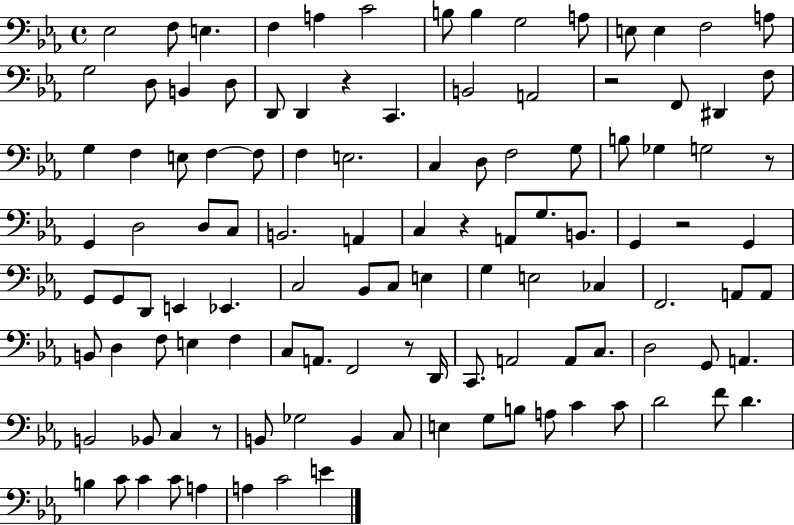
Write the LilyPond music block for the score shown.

{
  \clef bass
  \time 4/4
  \defaultTimeSignature
  \key ees \major
  ees2 f8 e4. | f4 a4 c'2 | b8 b4 g2 a8 | e8 e4 f2 a8 | \break g2 d8 b,4 d8 | d,8 d,4 r4 c,4. | b,2 a,2 | r2 f,8 dis,4 f8 | \break g4 f4 e8 f4~ f8 | f4 e2. | c4 d8 f2 g8 | b8 ges4 g2 r8 | \break g,4 d2 d8 c8 | b,2. a,4 | c4 r4 a,8 g8. b,8. | g,4 r2 g,4 | \break g,8 g,8 d,8 e,4 ees,4. | c2 bes,8 c8 e4 | g4 e2 ces4 | f,2. a,8 a,8 | \break b,8 d4 f8 e4 f4 | c8 a,8. f,2 r8 d,16 | c,8. a,2 a,8 c8. | d2 g,8 a,4. | \break b,2 bes,8 c4 r8 | b,8 ges2 b,4 c8 | e4 g8 b8 a8 c'4 c'8 | d'2 f'8 d'4. | \break b4 c'8 c'4 c'8 a4 | a4 c'2 e'4 | \bar "|."
}